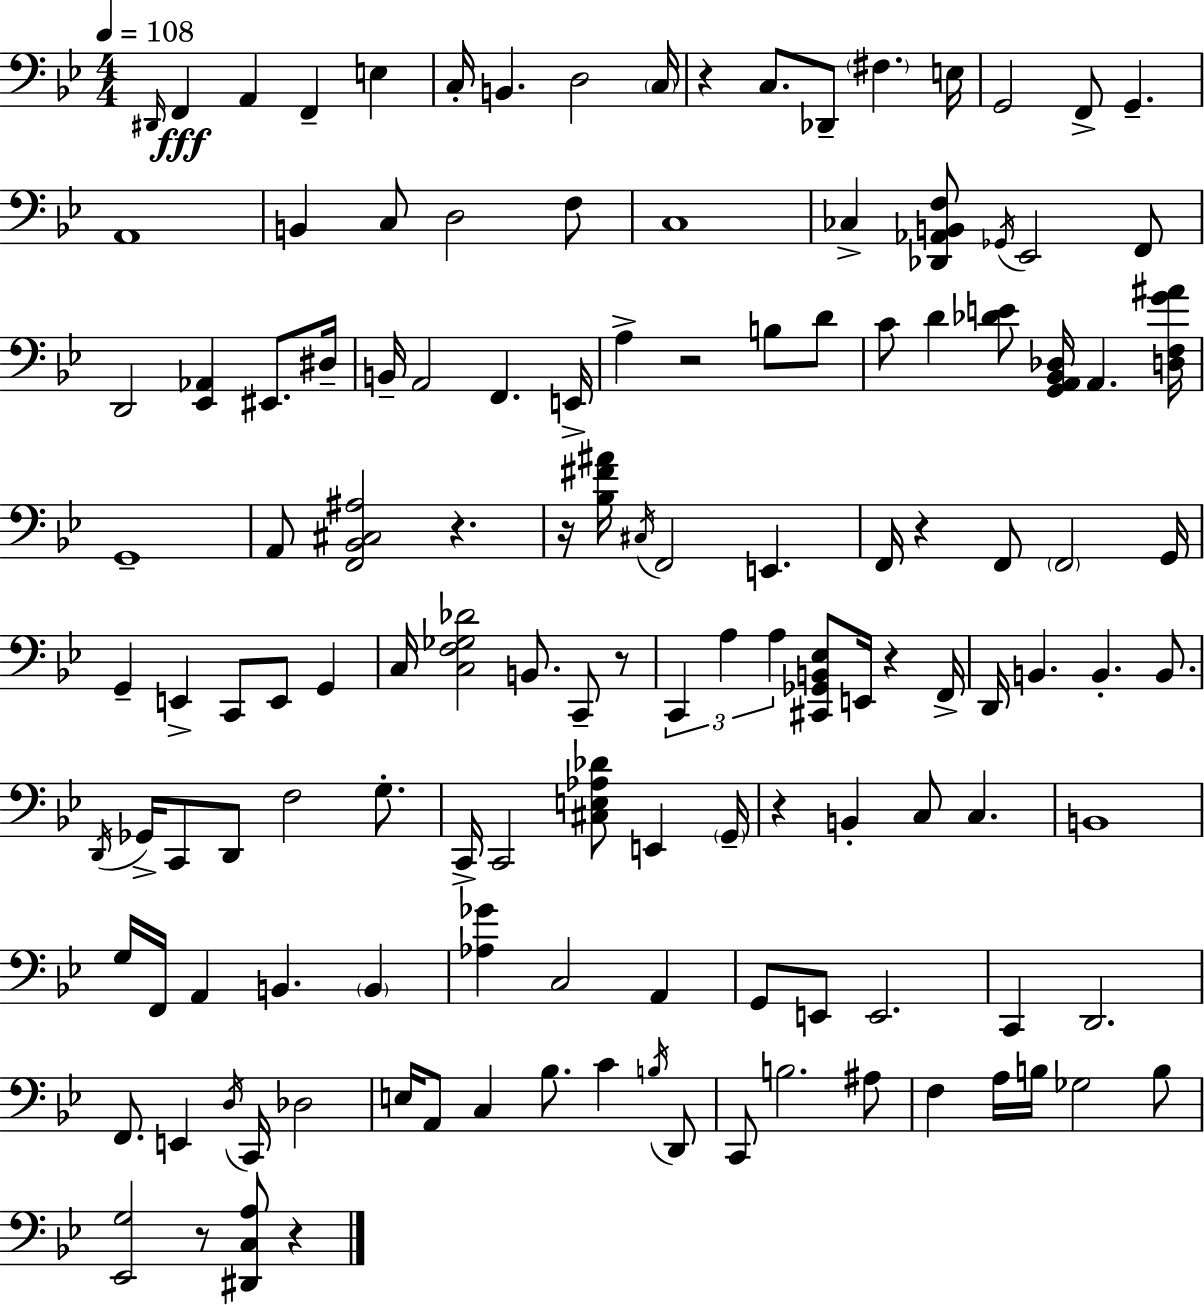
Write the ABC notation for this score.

X:1
T:
M:4/4
L:1/8
Q:1/4=108
K:Gm clef=bass
{^D,,/2} !fff!F,,2 A,,2 !tenuto!F,,2 =E,2 | .C,/2 =B,,3 D,4 C,/2 | z2 C,3/2 !tenuto!_D,, ^F,3 =E,/2 | G,,4 !accent!F,, !tenuto!G,,3 |
A,,8 | =B,,2 C, D,4 F, | C,8 | !accent!_C,2 [_D,,_A,,=B,,F,] {/_G,,/2} E,,4 F,, |
D,,4 [E,,_A,,]2 ^E,,3/2 !tenuto!^D,/2 | !tenuto!=B,,/2 A,,4 F,,3 !accent!=E,,/2 | !accent!A,2 z4 =B, D | C D2 [_D=E] [G,,A,,B,,_D,]/2 A,,3 [=D,F,G^A]/2 |
!tenuto!G,,8 | A,, [F,,B,,^C,^A,]4 z3 | z/2 [B,^F^A]/2 {/^C,/2} =F,,4 =E,,3 | F,,/2 z2 F,, F,,4 G,,/2 |
!tenuto!G,,2 !accent!=E,,2 C,, =E,, G,,2 | C,/2 [C,F,_G,_D]4 =B,,3/2 !tenuto!C,, z | (3C,,2 A,2 A,2 [^C,,_G,,=B,,E,] =E,,/2 z2 !accent!F,,/2 | D,,/2 =B,,3 .=B,,3 =B,,3/2 |
{/D,,/2} !accent!_G,,/2 C,, D,, F,4 .=G,3/2 | !accent!C,,/2 C,,4 [^C,=E,_A,_D] =E,,2 !tenuto!G,,/2 | z2 .=B,,2 C, C,3 | =B,,8 |
G,/2 F,,/2 A,,2 =B,,3 =B,,2 | [_A,_G]2 C,4 =A,,2 | G,, =E,, =E,,6 | C,,2 D,,6 |
F,,3/2 =E,,2 {/D,/2} C,,/2 _D,4 | =E,/2 A,, C,2 B,3/2 C2 {/=B,/2} D,, | C,, =B,6 ^A, | F,2 A,/2 =B,/2 _G,4 =B, |
[E,,G,]4 z [^D,,C,A,] z2 |]